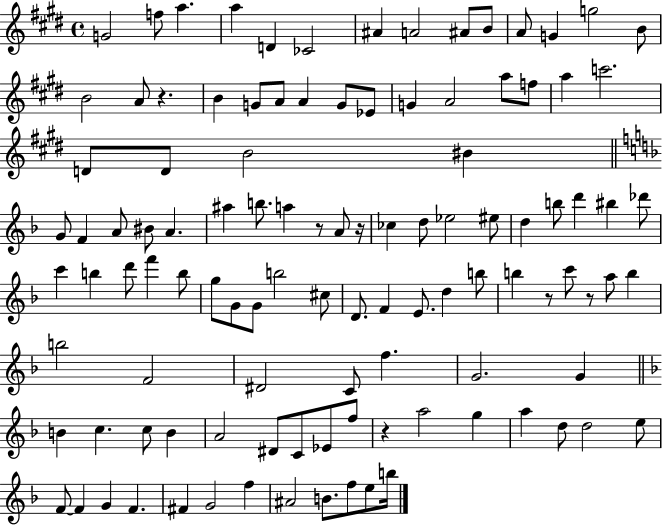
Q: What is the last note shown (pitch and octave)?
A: B5